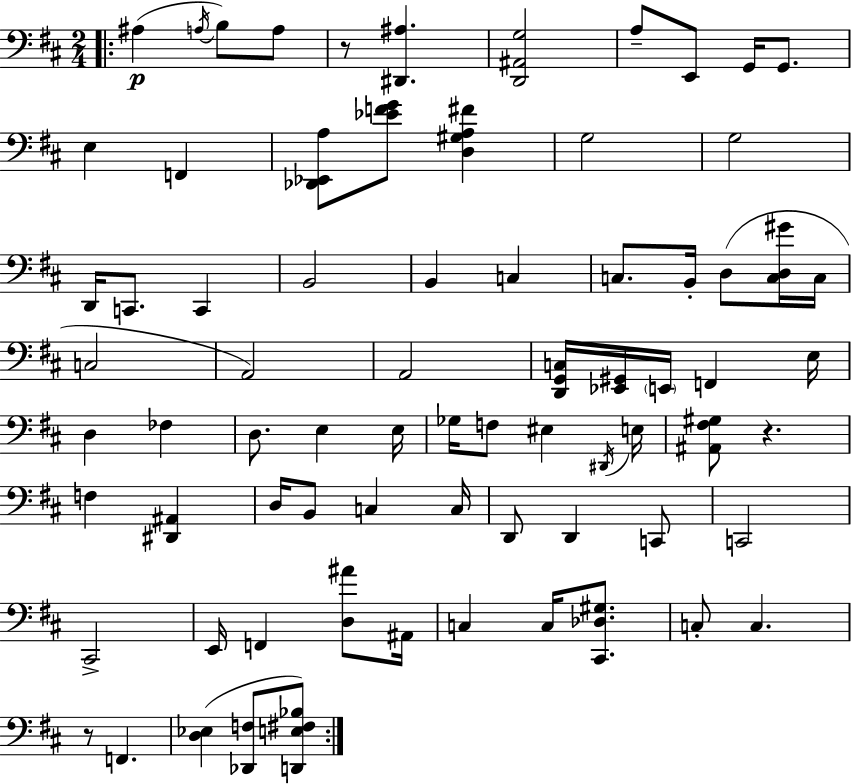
X:1
T:
M:2/4
L:1/8
K:D clef=bass
|: (!p!^A,2 {/=A,/2} B,) =A, | z [^D,,^A,]3 | [D,,^A,,G,]4 | !tenuto!A, E,, G,,/2 G,,3/2 |
E,2 =F,,2 | [_D,,_E,,A,] [_E=FG] [=D,^G,A,^F]2 | G,4 | G,4 |
D,,/2 =C,,3/2 =C,,2 | B,,4 | B,,2 =C,2 | =C,3/2 .B,,/2 (D, [=C,D,^G]/2 =C,/2 |
=C,4 | A,,4) | A,,4 | [D,,G,,=C,]/2 [_E,,^G,,]/2 =E,,/2 =F,,2 =E,/2 |
D,2 _F,2 | D,3/2 E,2 E,/2 | _G,/2 =F, ^E,2 {/^D,,/2} =E,/2 | [^A,,F,^G,] z3 |
=F,2 [^D,,^A,,]2 | D,/2 B,, =C,2 =C,/2 | D,, D,,2 =C,, | =C,,4 |
!accent!C,,4 | E,,/2 =F,,2 [D,^A] ^A,,/2 | =C,2 =C,/2 [^C,,_D,^G,]3/2 | .=C, =C,3 |
z =F,,3 | ([D,_E,]2 [_D,,=F,] [=D,,=E,^F,_B,]) :|